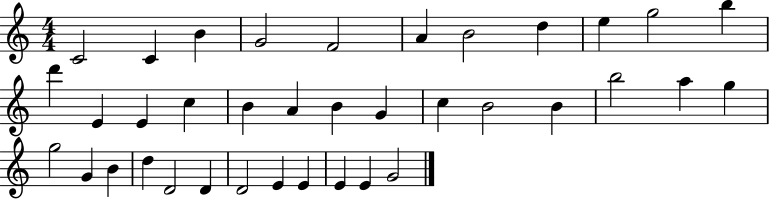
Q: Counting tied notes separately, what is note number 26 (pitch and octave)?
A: G5